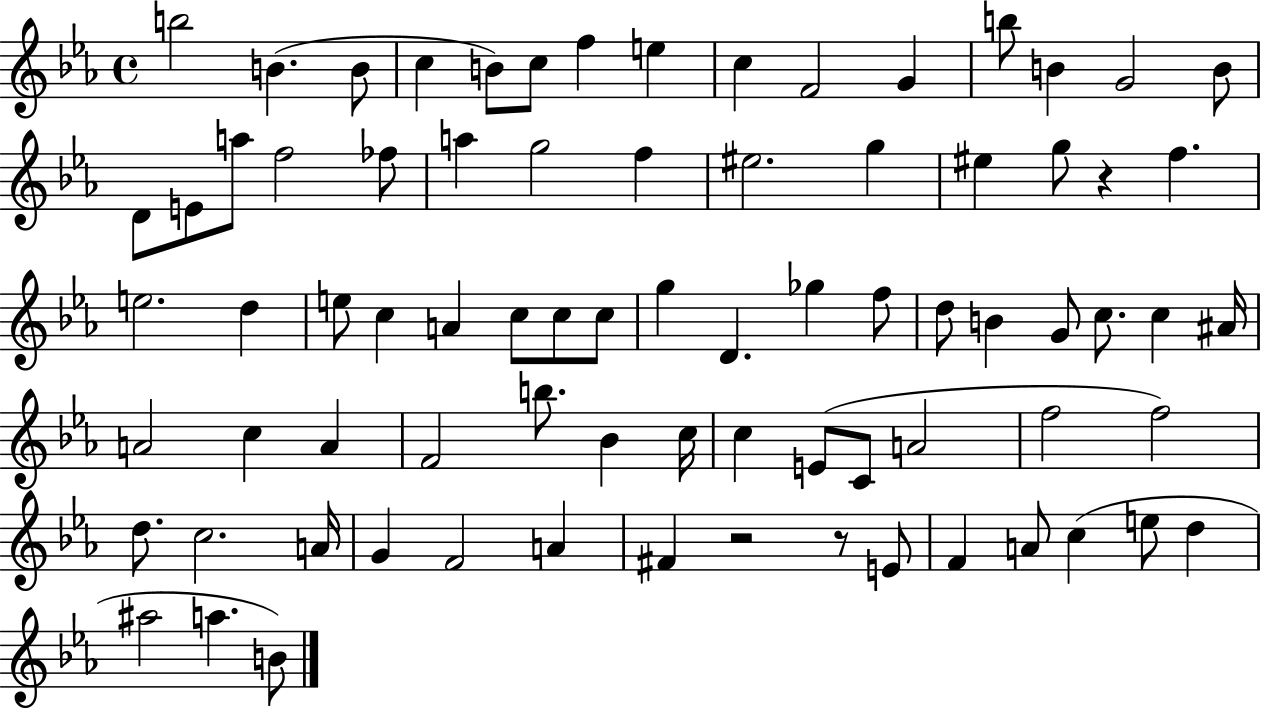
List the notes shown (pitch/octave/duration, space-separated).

B5/h B4/q. B4/e C5/q B4/e C5/e F5/q E5/q C5/q F4/h G4/q B5/e B4/q G4/h B4/e D4/e E4/e A5/e F5/h Fb5/e A5/q G5/h F5/q E#5/h. G5/q E#5/q G5/e R/q F5/q. E5/h. D5/q E5/e C5/q A4/q C5/e C5/e C5/e G5/q D4/q. Gb5/q F5/e D5/e B4/q G4/e C5/e. C5/q A#4/s A4/h C5/q A4/q F4/h B5/e. Bb4/q C5/s C5/q E4/e C4/e A4/h F5/h F5/h D5/e. C5/h. A4/s G4/q F4/h A4/q F#4/q R/h R/e E4/e F4/q A4/e C5/q E5/e D5/q A#5/h A5/q. B4/e